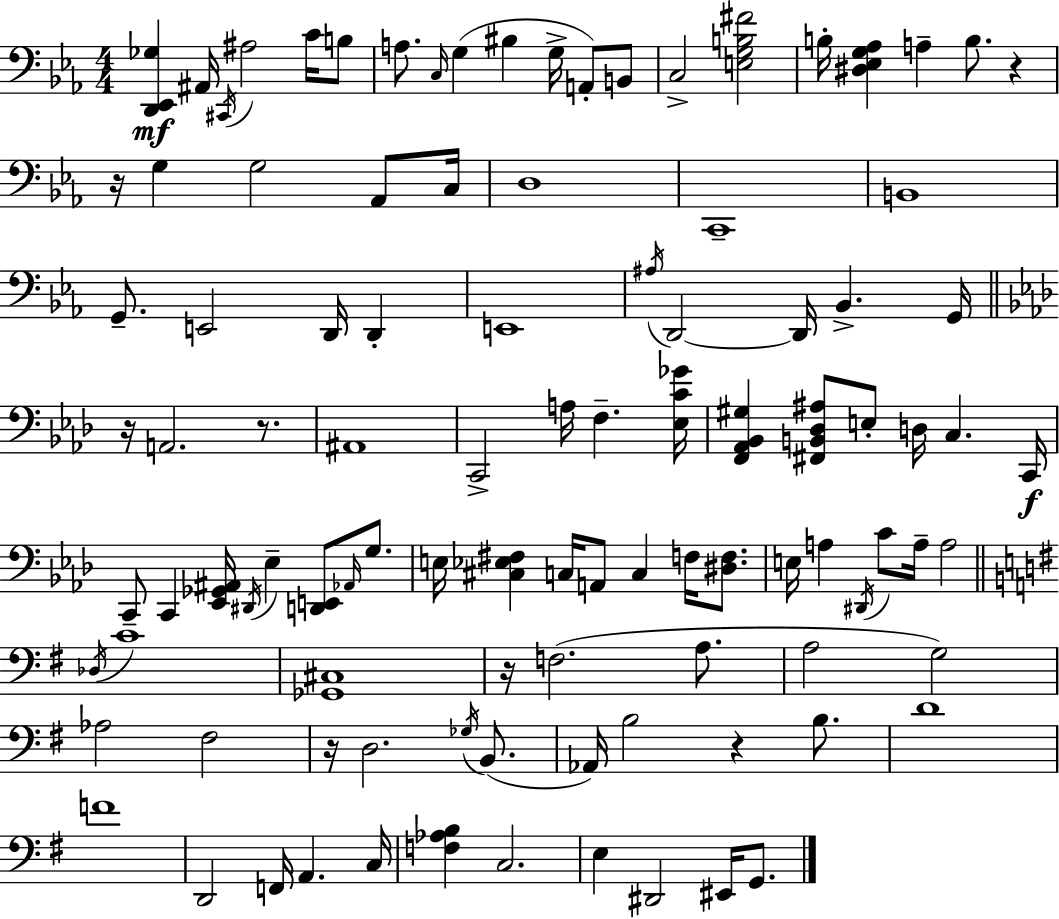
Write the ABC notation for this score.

X:1
T:
M:4/4
L:1/8
K:Cm clef=bass
!mf![D,,E,,_G,]2 ^A,,/2 {/^C,,/2} ^A,4 =C/2 =B, | =A,3/2 {C,/2} (G,2 ^B,2 !accent!G,/2 .=A,,) =B,, | !accent!C,4 [=E,G,=B,^F]4 | .=B,/2 [^D,E,G,A,]2 !tenuto!=A,2 =B,3/2 z2 |
z/2 G,2 G,4 A,, C,/2 | D,8 | !tenuto!C,,8 | =B,,8 |
!tenuto!G,,3/2 =E,,4 D,,/2 .D,,2 | =E,,8 | {/^A,/2} D,,4- D,,/2 !accent!B,,3 G,,/2 ||
K:Fm clef=bass
z/2 =A,,6 z3/2 | ^A,,8 | !accent!C,,4 =A,/2 !tenuto!F,3 [E,C_G]/2 | [F,,A,,B,,^G,]2 [^F,,=B,,D,^A,] .=E, =D,/2 C,3 !f!C,,/2 |
!tenuto!C,, C,,2 [E,,_G,,^A,,]/2 {/^D,,/2} !tenuto!E,2 [=D,,=E,,] {_A,,/2} =G,3/2 | =E,/2 [^C,_E,^F,]2 =C,/2 =A,, =C,2 =F,/2 [^D,=F,]3/2 | =E,/2 =A,2 {/^D,,/2} C !tenuto!=A,/2 =A,4 ||
K:G clef=bass
{/_D,/2} C8 | [_G,,^C,]8 | z/2 (=F,6 A,3/2 | A,4 G,4) |
_A,4 F,4 | z/2 D,6 {/_G,/2} (B,,3/2 | _A,,/2) B,4 z2 B,3/2 | D8 |
=F8 | D,,4 =F,,/2 A,,3 C,/2 | [=F,_A,B,]2 C,6 | E,2 ^D,,4 ^E,,/2 G,,3/2 |]